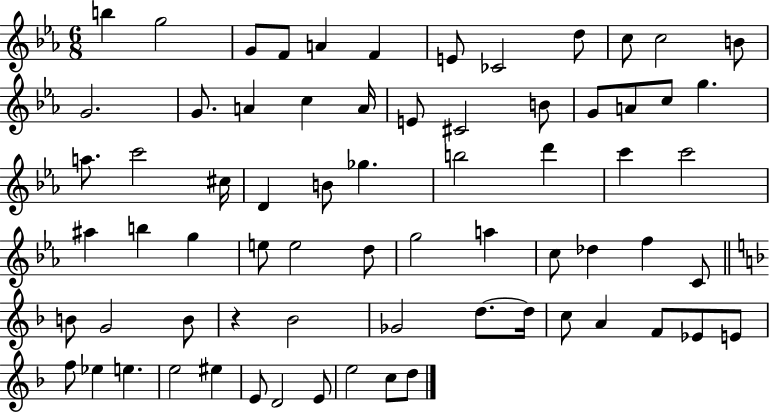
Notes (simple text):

B5/q G5/h G4/e F4/e A4/q F4/q E4/e Cb4/h D5/e C5/e C5/h B4/e G4/h. G4/e. A4/q C5/q A4/s E4/e C#4/h B4/e G4/e A4/e C5/e G5/q. A5/e. C6/h C#5/s D4/q B4/e Gb5/q. B5/h D6/q C6/q C6/h A#5/q B5/q G5/q E5/e E5/h D5/e G5/h A5/q C5/e Db5/q F5/q C4/e B4/e G4/h B4/e R/q Bb4/h Gb4/h D5/e. D5/s C5/e A4/q F4/e Eb4/e E4/e F5/e Eb5/q E5/q. E5/h E#5/q E4/e D4/h E4/e E5/h C5/e D5/e